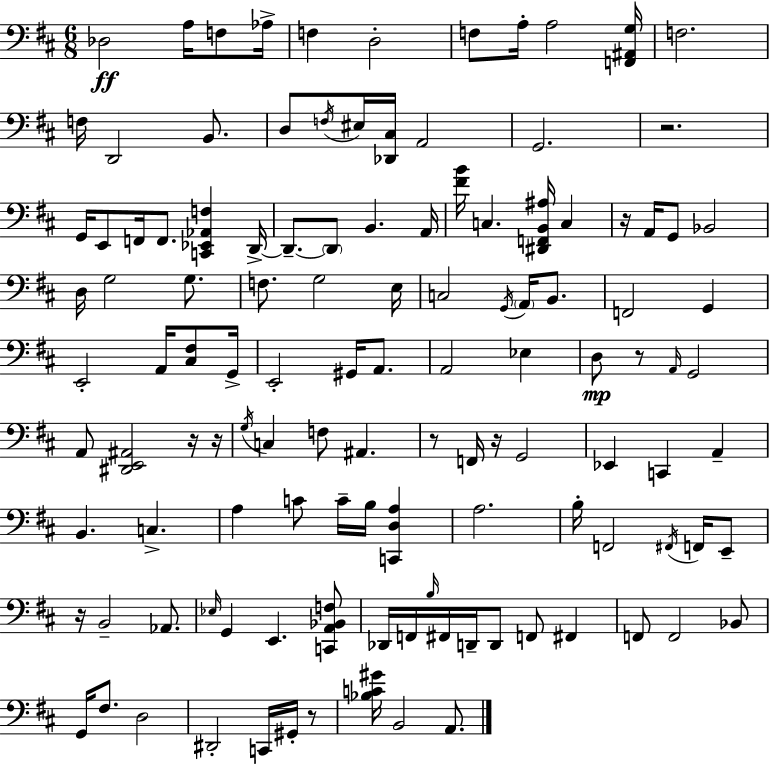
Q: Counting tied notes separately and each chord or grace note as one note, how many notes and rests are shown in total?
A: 120